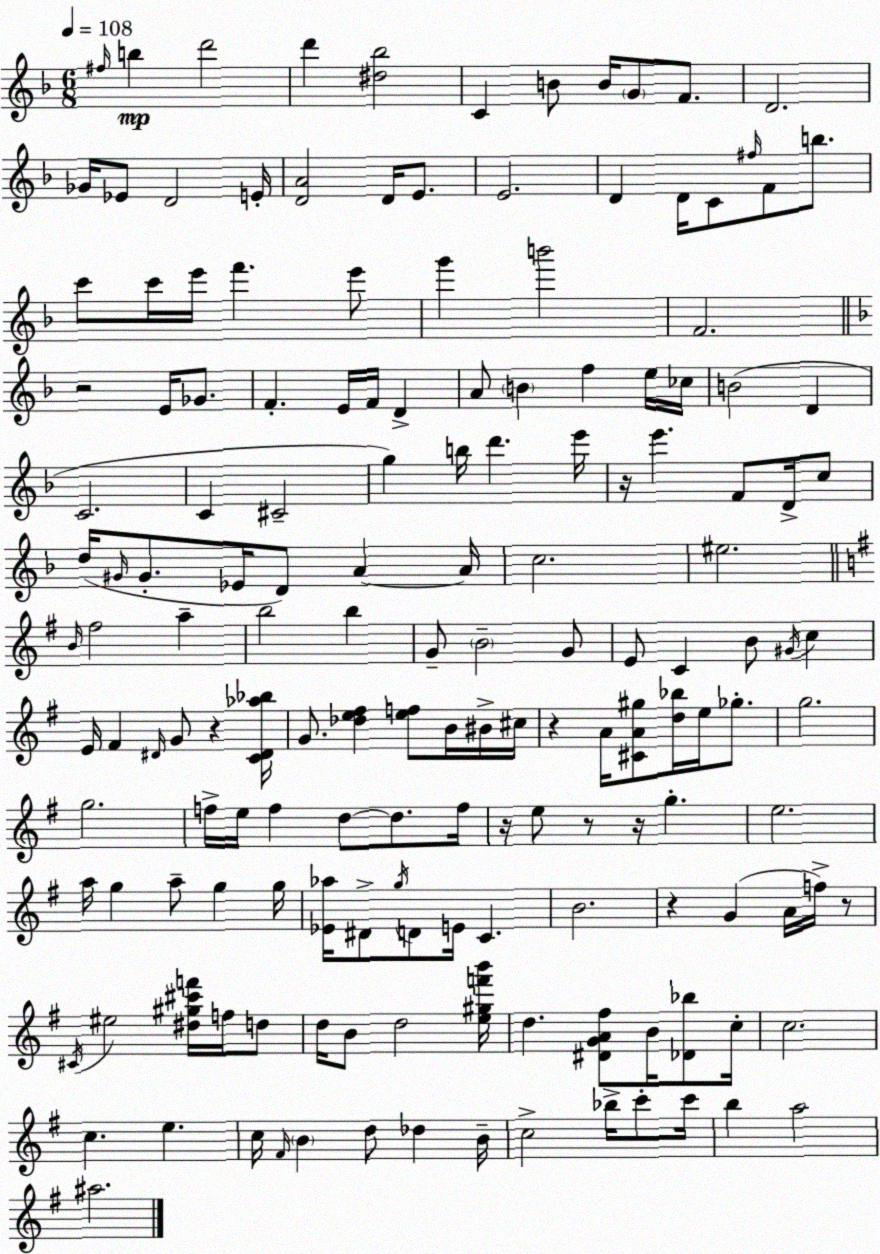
X:1
T:
M:6/8
L:1/8
Q:1/4=108
K:F
{^f/2} !mp!=b2 d'4 | d'2 [^db]4 | C2 =B =B/2 G F3/2 | D6 |
_G/2 _E D4 .=E/2 | [DA]4 D/2 E3/2 | E6 | D2 D/2 C {^f/2} =F =b3/2 |
c' c'/2 e'/2 f'3 e' | g'2 =b'4 | F6 ||
K:Dm
z4 E/2 _G3/2 | .F3 E/2 F/2 !accent!D2 | A =B2 f2 e/2 _c/2 | (=B4 D2 |
C6 | C2 !tenuto!^C4 | g2) =b/2 d'3 e'/2 | z/2 e'3 F !accent!D/2 c |
(d/2 {^G/2} .^G3/2 _E/2 D) A2- A/2 | c6 | ^e6 ||
K:G
{B/2} f4 !tenuto!a2 | b4 b2 | !tenuto!G !tenuto!B4 G | E C2 B {/^G/2} c2 |
E/2 F2 {^D/2} G z2 [C^D_a_b]/2 | G3/2 [_def]2 [e=f] B/2 !accent!^B/2 ^c/2 | z2 A/2 [^CA^g] [d_b]/2 e/2 ._g3/2 | g6 |
g6 | !accent!=f/2 e/2 =f2 d- d3/2 =f/2 | z/2 e z z/2 .g3 | e6 |
a/2 g2 !tenuto!a g2 g/2 | [_E_a]/2 !accent!^D {/g/2} =D =E/2 C3 | B6 | z2 (G2 A/2 !accent!=f/2) z |
{/^C/2} ^e4 [^d^g^c'=f']/2 =f/2 =d | d/2 B d4 [e^g=f'b']/2 | d3 [^DGAf] B/2 [_D_b] .c/2 | c6 |
c3 e3 | c/2 {F/2} B2 d _d2 !tenuto!B/2 | !accent!c4 !accent!_b/2 .c' c'/2 | b2 a4 |
^a6 |]